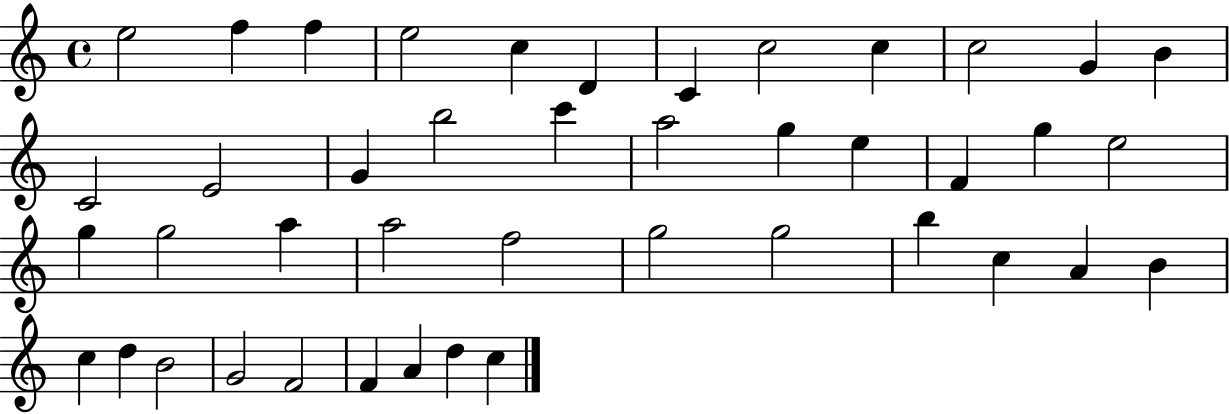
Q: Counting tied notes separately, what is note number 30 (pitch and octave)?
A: G5